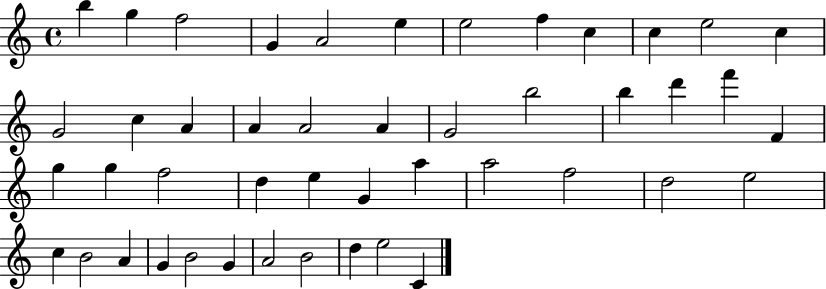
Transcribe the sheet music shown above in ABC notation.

X:1
T:
M:C
L:1/8
K:C
b2 g2 f4 | G2 A4 e2 | e4 f2 c2 | c2 e4 c2 |
G4 c2 A2 | A2 A4 A2 | G4 b4 | b2 d'2 f'2 F2 |
g2 g2 f4 | d2 e2 G2 a2 | a4 f4 | d4 e4 |
c2 B4 A2 | G2 B4 G2 | A4 B4 | d2 e4 C2 |]